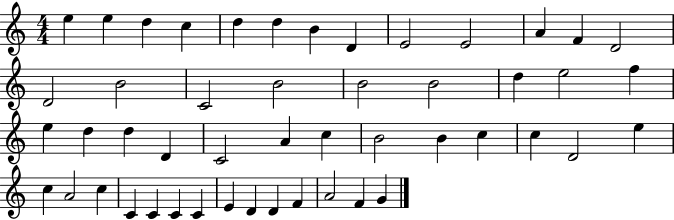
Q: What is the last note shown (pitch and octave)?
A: G4